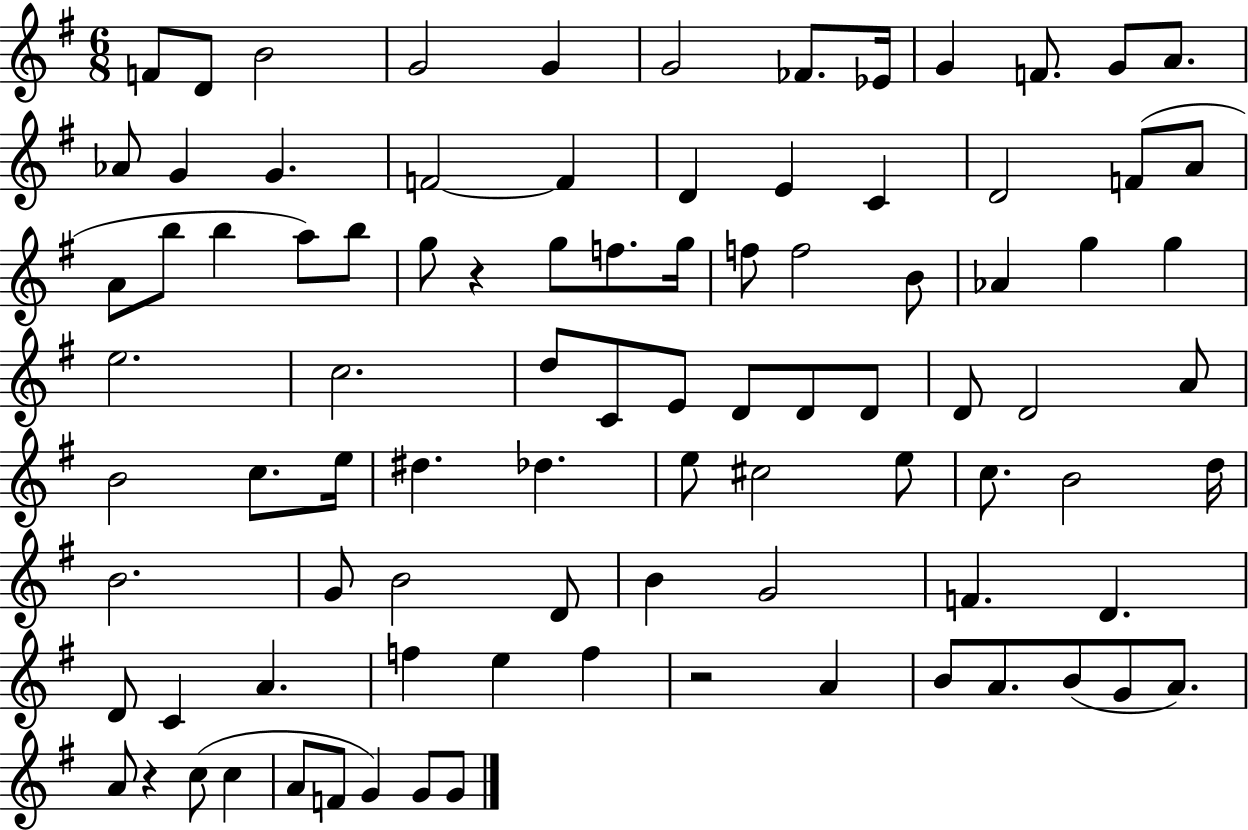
F4/e D4/e B4/h G4/h G4/q G4/h Fb4/e. Eb4/s G4/q F4/e. G4/e A4/e. Ab4/e G4/q G4/q. F4/h F4/q D4/q E4/q C4/q D4/h F4/e A4/e A4/e B5/e B5/q A5/e B5/e G5/e R/q G5/e F5/e. G5/s F5/e F5/h B4/e Ab4/q G5/q G5/q E5/h. C5/h. D5/e C4/e E4/e D4/e D4/e D4/e D4/e D4/h A4/e B4/h C5/e. E5/s D#5/q. Db5/q. E5/e C#5/h E5/e C5/e. B4/h D5/s B4/h. G4/e B4/h D4/e B4/q G4/h F4/q. D4/q. D4/e C4/q A4/q. F5/q E5/q F5/q R/h A4/q B4/e A4/e. B4/e G4/e A4/e. A4/e R/q C5/e C5/q A4/e F4/e G4/q G4/e G4/e